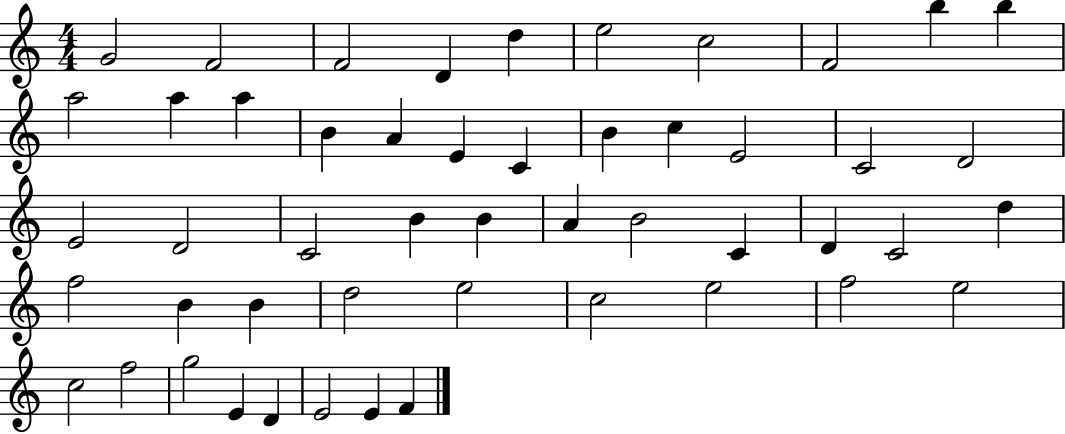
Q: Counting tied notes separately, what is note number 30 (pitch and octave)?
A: C4